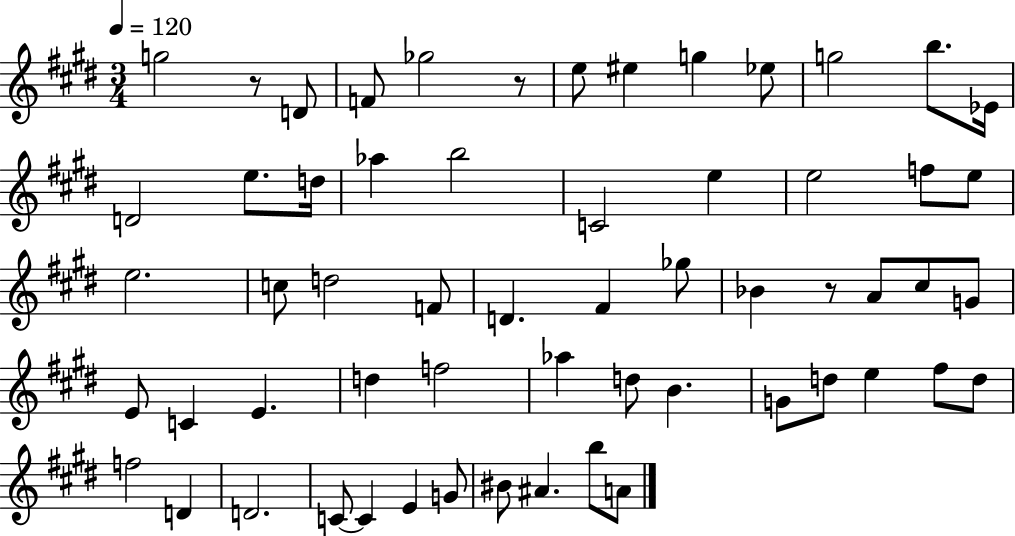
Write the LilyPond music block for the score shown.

{
  \clef treble
  \numericTimeSignature
  \time 3/4
  \key e \major
  \tempo 4 = 120
  g''2 r8 d'8 | f'8 ges''2 r8 | e''8 eis''4 g''4 ees''8 | g''2 b''8. ees'16 | \break d'2 e''8. d''16 | aes''4 b''2 | c'2 e''4 | e''2 f''8 e''8 | \break e''2. | c''8 d''2 f'8 | d'4. fis'4 ges''8 | bes'4 r8 a'8 cis''8 g'8 | \break e'8 c'4 e'4. | d''4 f''2 | aes''4 d''8 b'4. | g'8 d''8 e''4 fis''8 d''8 | \break f''2 d'4 | d'2. | c'8~ c'4 e'4 g'8 | bis'8 ais'4. b''8 a'8 | \break \bar "|."
}